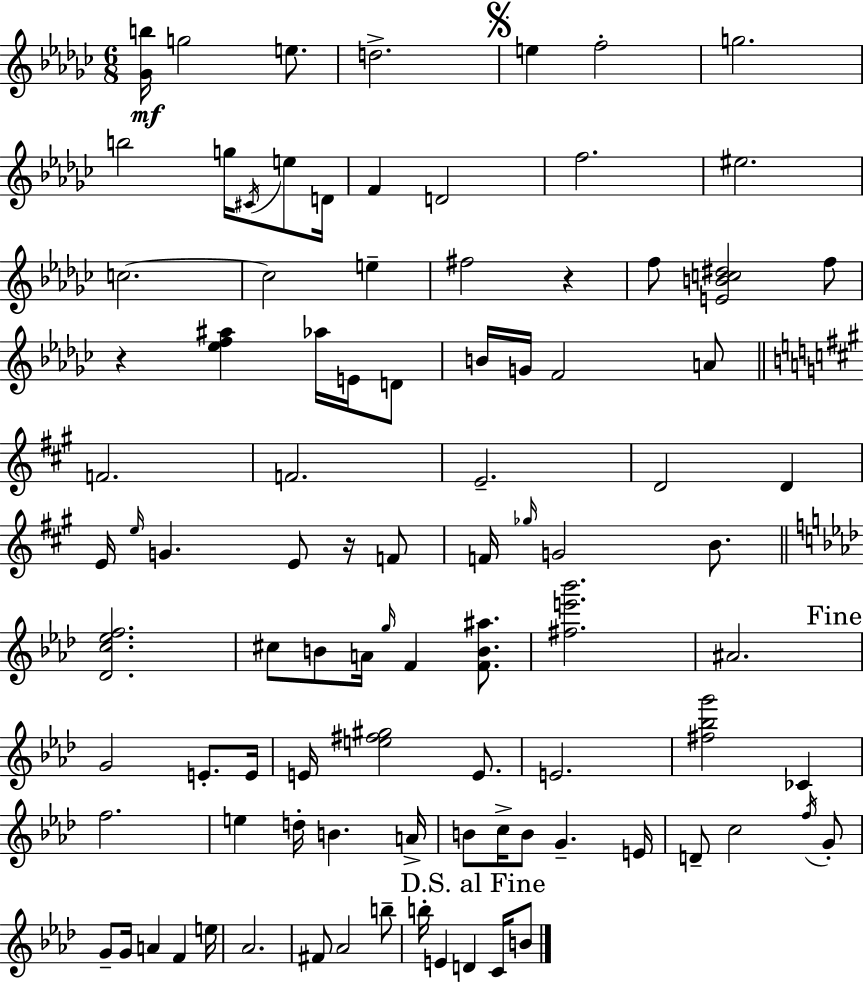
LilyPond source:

{
  \clef treble
  \numericTimeSignature
  \time 6/8
  \key ees \minor
  <ges' b''>16\mf g''2 e''8. | d''2.-> | \mark \markup { \musicglyph "scripts.segno" } e''4 f''2-. | g''2. | \break b''2 g''16 \acciaccatura { cis'16 } e''8 d'16 | f'4 d'2 | f''2. | eis''2. | \break c''2.~ | c''2 e''4-- | fis''2 r4 | f''8 <e' b' c'' dis''>2 f''8 | \break r4 <ees'' f'' ais''>4 aes''16 e'16 d'8 | b'16 g'16 f'2 a'8 | \bar "||" \break \key a \major f'2. | f'2. | e'2.-- | d'2 d'4 | \break e'16 \grace { e''16 } g'4. e'8 r16 f'8 | f'16 \grace { ges''16 } g'2 b'8. | \bar "||" \break \key f \minor <des' c'' ees'' f''>2. | cis''8 b'8 a'16 \grace { g''16 } f'4 <f' b' ais''>8. | <fis'' e''' bes'''>2. | ais'2. | \break \once \override Score.RehearsalMark.break-visibility = #begin-of-line-invisible \once \override Score.RehearsalMark.self-alignment-X = #RIGHT \mark "Fine" g'2 e'8.-. e'16 | e'16 <e'' fis'' gis''>2 e'8. | e'2. | <fis'' bes'' g'''>2 ces'4 | \break f''2. | e''4 d''16-. b'4. a'16-> | b'8 c''16-> b'8 g'4.-- e'16 | d'8-- c''2 \acciaccatura { f''16 } g'8-. | \break g'8-- g'16 a'4 f'4 e''16 | aes'2. | fis'8 aes'2 b''8-- | b''16-. e'4 d'4 c'16 b'8 | \break \once \override Score.RehearsalMark.break-visibility = #begin-of-line-invisible \once \override Score.RehearsalMark.self-alignment-X = #RIGHT \mark "D.S. al Fine" \bar "|."
}